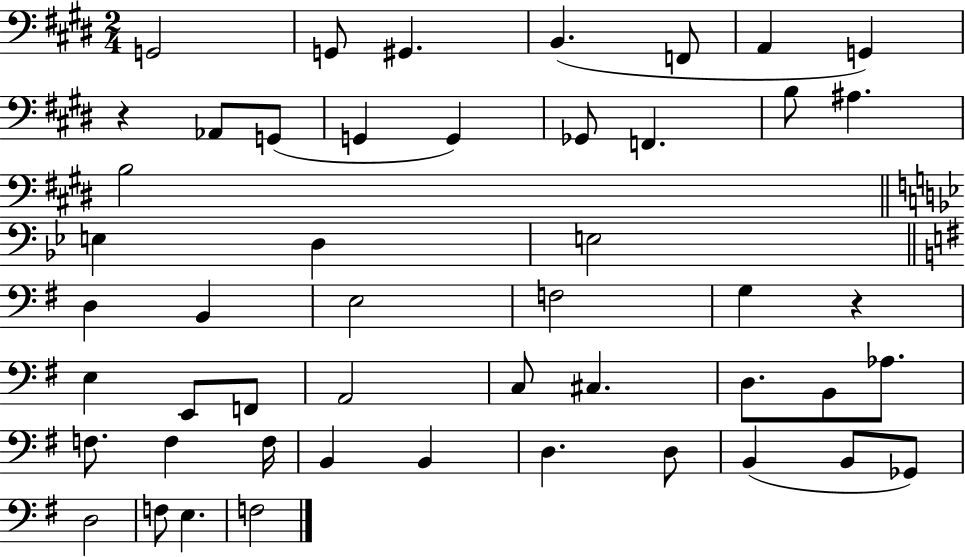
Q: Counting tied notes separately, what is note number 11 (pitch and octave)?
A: G2